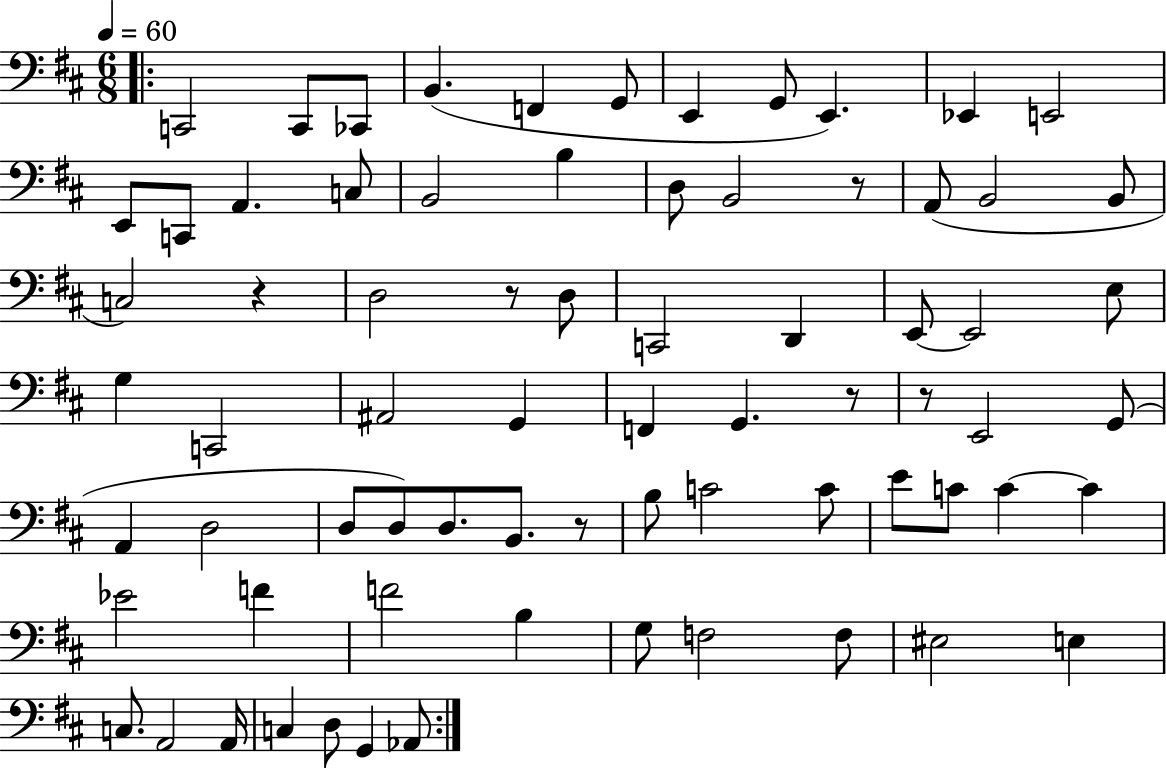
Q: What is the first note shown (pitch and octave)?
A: C2